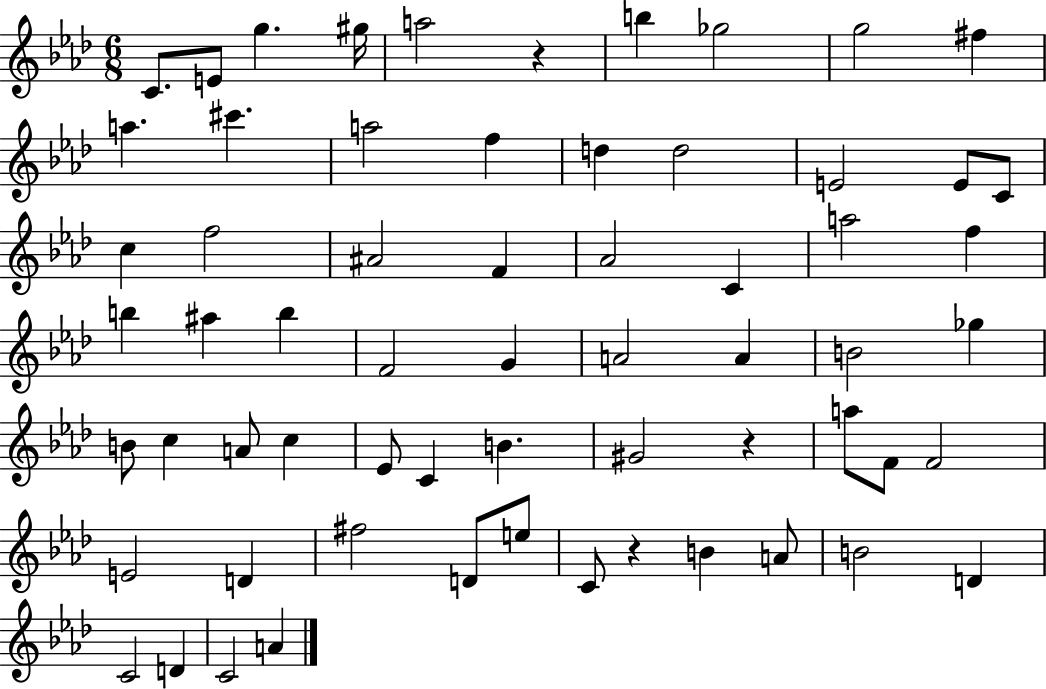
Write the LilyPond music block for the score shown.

{
  \clef treble
  \numericTimeSignature
  \time 6/8
  \key aes \major
  c'8. e'8 g''4. gis''16 | a''2 r4 | b''4 ges''2 | g''2 fis''4 | \break a''4. cis'''4. | a''2 f''4 | d''4 d''2 | e'2 e'8 c'8 | \break c''4 f''2 | ais'2 f'4 | aes'2 c'4 | a''2 f''4 | \break b''4 ais''4 b''4 | f'2 g'4 | a'2 a'4 | b'2 ges''4 | \break b'8 c''4 a'8 c''4 | ees'8 c'4 b'4. | gis'2 r4 | a''8 f'8 f'2 | \break e'2 d'4 | fis''2 d'8 e''8 | c'8 r4 b'4 a'8 | b'2 d'4 | \break c'2 d'4 | c'2 a'4 | \bar "|."
}